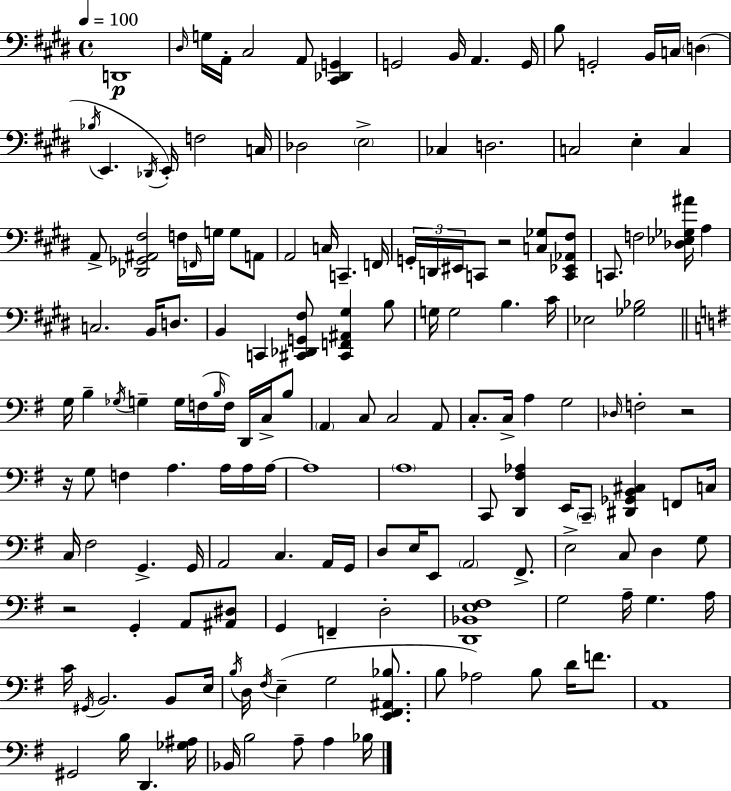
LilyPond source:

{
  \clef bass
  \time 4/4
  \defaultTimeSignature
  \key e \major
  \tempo 4 = 100
  d,1\p | \grace { dis16 } g16 a,16-. cis2 a,8 <cis, des, g,>4 | g,2 b,16 a,4. g,16 | b8 g,2-. b,16 c16 \parenthesize d4( | \break \acciaccatura { bes16 } e,4. \acciaccatura { des,16 } e,16-.) f2 c16 | des2 \parenthesize e2-> | ces4 d2. | c2 e4-. c4 | \break a,8-> <des, ges, ais, fis>2 f16 \grace { f,16 } g16 g8 a,8 | a,2 c16 c,4.-- f,16 | \tuplet 3/2 { g,16-. d,16 eis,16 } c,8 r2 <c ges>8 <c, ees, aes, fis>8 | c,8. f2 <des ees ges ais'>16 a4 | \break c2. b,16 d8. | b,4 c,4 <cis, des, g, fis>8 <cis, f, ais, gis>4 b8 | g16 g2 b4. cis'16 | ees2 <ges bes>2 | \break \bar "||" \break \key e \minor g16 b4-- \acciaccatura { ges16 } g4-- g16 f16( \grace { b16 } f16) d,16 c16-> b8 | \parenthesize a,4 c8 c2 a,8 | c8.-. c16-> a4 g2 | \grace { des16 } f2-. r2 | \break r16 g8 f4 a4. a16 a16 a16~ | a1 | \parenthesize a1 | c,8 <d, fis aes>4 e,16 \parenthesize c,8-- <dis, ges, b, cis>4 f,8 c16 | \break c16 fis2 g,4.-> g,16 | a,2 c4. a,16 g,16 | d8 e16 e,8 \parenthesize a,2 fis,8.-> | e2-> c8 d4 g8 | \break r2 g,4-. a,8 <ais, dis>8 | g,4 f,4-- d2-. | <d, bes, e fis>1 | g2 a16-- g4. a16 | \break c'16 \acciaccatura { gis,16 } b,2. b,8 e16 | \acciaccatura { b16 } d16 \acciaccatura { fis16 }( e4-- g2 <e, fis, ais, bes>8. | b8 aes2) b8 d'16 f'8. | a,1 | \break gis,2 b16 d,4. <ges ais>16 | bes,16 b2 a8-- a4 bes16 | \bar "|."
}